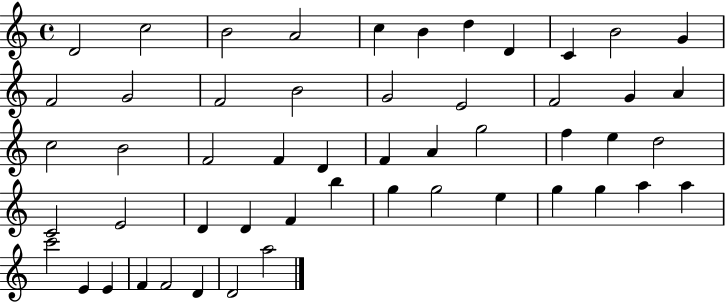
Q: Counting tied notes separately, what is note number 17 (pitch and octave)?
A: E4